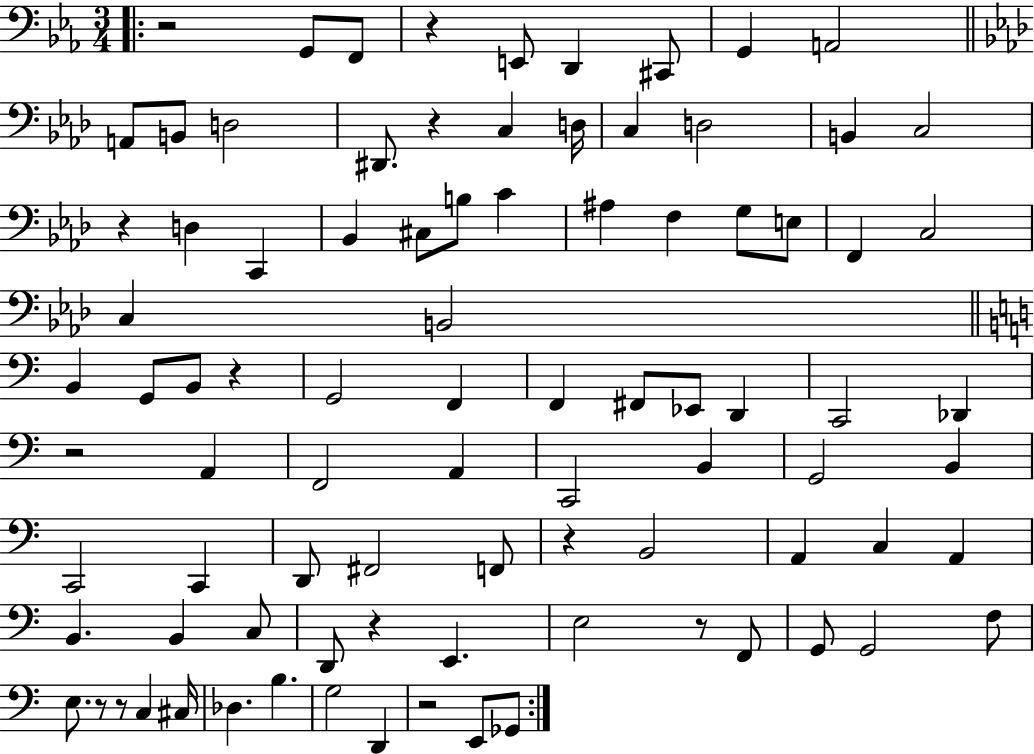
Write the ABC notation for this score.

X:1
T:
M:3/4
L:1/8
K:Eb clef=bass
|: z4 G,, F,, | z2 =E,, D,,2 ^C,, | G,,2 =A,,4 ||
K:Ab clef=bass
=A,, =B,, =D,4 | ^D,,3/2 z2 C,2 =D,/2 | C,2 =D,4 | =B,,2 C,4 |
z2 =D,2 C,,2 | B,,2 ^C, =B, =C2 | ^A,2 F,2 G, =E, | F,,2 C,4 |
C,2 =B,,4 ||
K:Am clef=bass
B,,2 G,, B,, z2 | G,,4 F,,2 | F,,2 ^F,, _E,, D,,2 | C,,4 _D,,2 |
z4 A,,2 | F,,4 A,,2 | C,,4 B,,2 | G,,4 B,,2 |
C,,4 C,,2 | D,, ^F,,4 =F,, | z2 B,,4 | A,,2 C,2 A,,2 |
B,,3 B,,2 C, | D,, z2 E,,3 | E,4 z F,, | G,, G,,4 F, |
E,3/2 z z C,2 ^C,/2 | _D,3 B,3 | G,4 D,,2 | z4 E,, _G,, :|